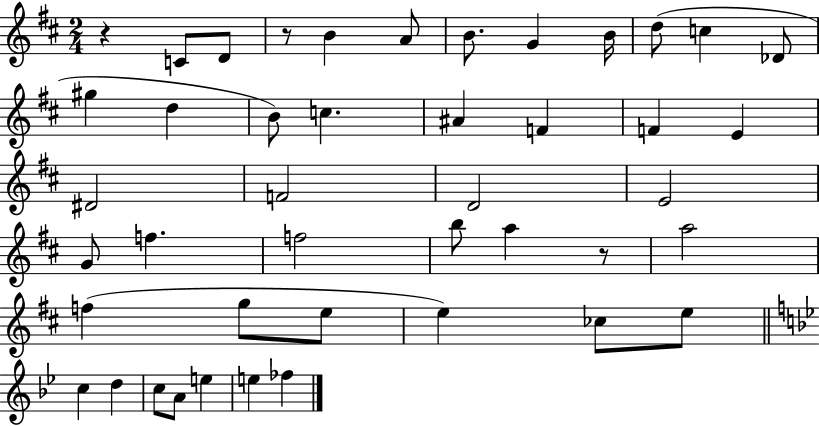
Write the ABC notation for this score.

X:1
T:
M:2/4
L:1/8
K:D
z2 =C D | z B2 A | B3/2 G2 B/2 | (d =c2 _D |
^g2 d2 | B) =c3 | ^A2 =F2 | =F2 E2 |
^D4 | =F4 | D4 | E4 |
G =f3 | =f4 | b a2 z | a4 |
(=f2 g e | e2) _c e ||
K:Bb
c2 d2 | c A =e2 | =e2 _f2 |]